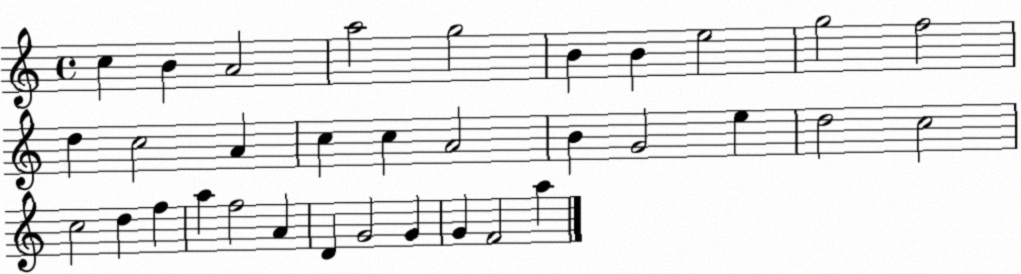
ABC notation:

X:1
T:
M:C
L:1/8
K:C
c2 B2 A4 | a4 g4 | B2 B2 e4 | g4 f4 |
d2 c4 A2 | c2 c2 A4 | B2 G4 e2 | d4 c4 |
c4 d2 f2 | a2 f4 A2 | D2 G4 G2 | G2 F4 a2 |]